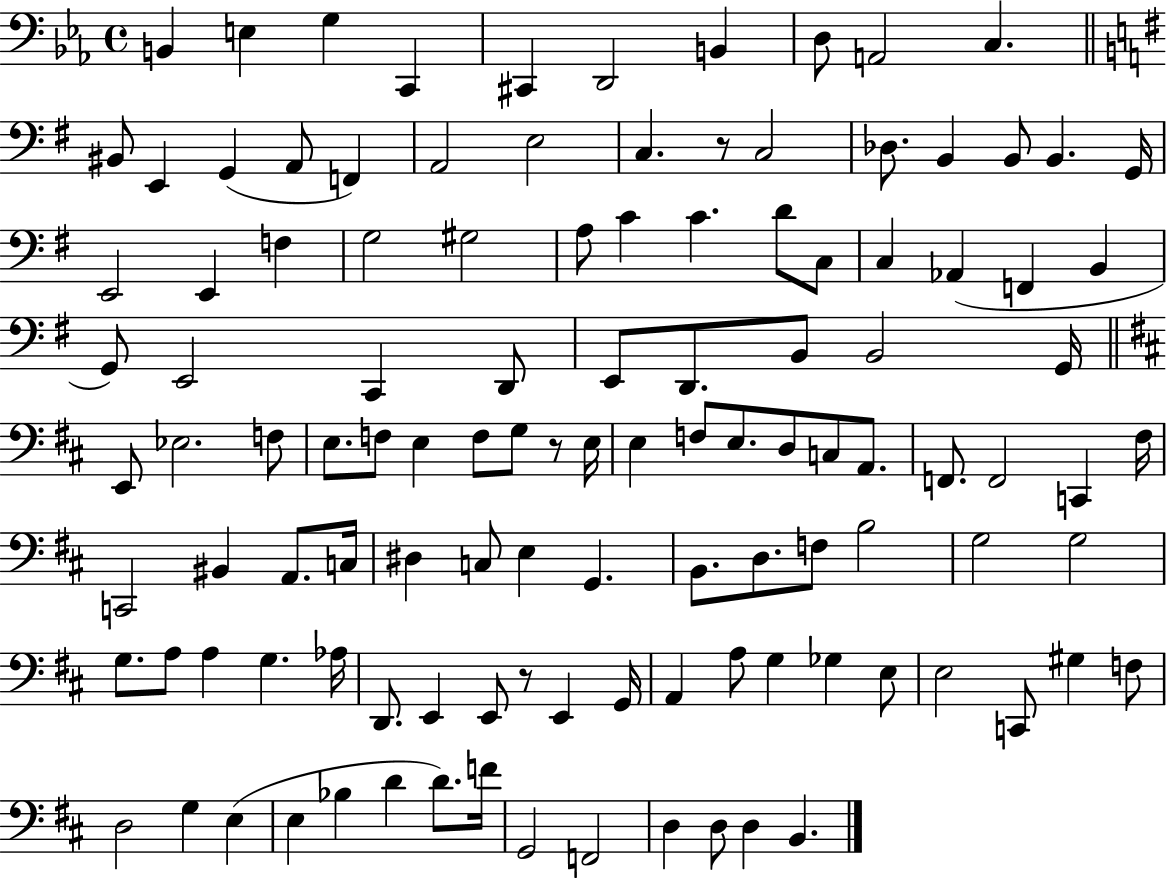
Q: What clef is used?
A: bass